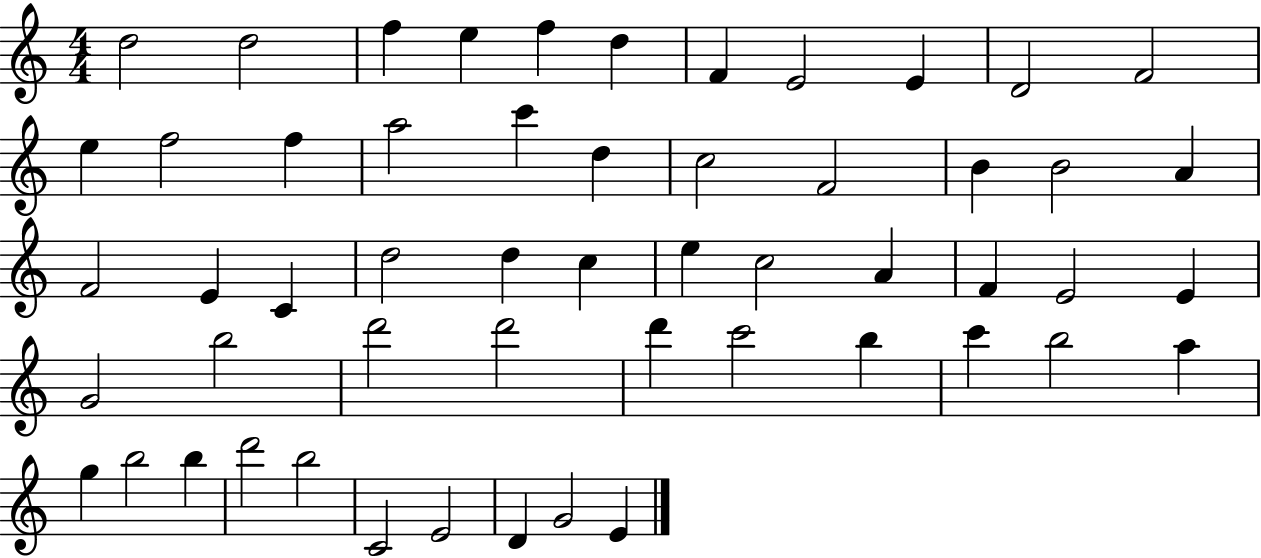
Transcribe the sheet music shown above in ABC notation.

X:1
T:
M:4/4
L:1/8
K:C
d4 d4 | f2 e2 f2 d2 | F2 E4 E2 | D4 F4 |
e2 f4 f2 | a4 c'2 d2 | c4 F4 | B2 B4 A2 |
F4 E2 C2 | d4 d2 c2 | e2 c4 A2 | F2 E4 E2 |
G4 b4 | d'4 d'4 | d'2 c'4 b2 | c'2 b4 a2 |
g2 b4 b2 | d'4 b4 | C4 E4 | D2 G4 E2 |]